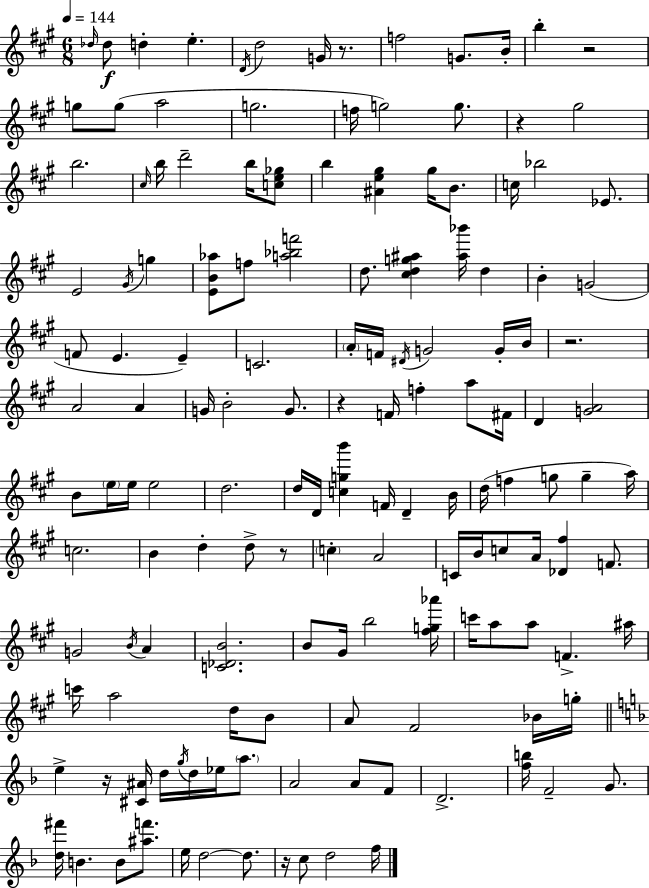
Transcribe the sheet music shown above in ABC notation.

X:1
T:
M:6/8
L:1/8
Q:1/4=144
K:A
{_d/2} !f!_d .=d2 .e3 | {/D/2} d4 =G/2 z3/2 | =f4 =G3/2 .B/2 | .b2 z4 |
=g (=g a4 | =g6 | =f/2 =g4) =g3/2 | z2 g4 |
b6 | {c/2} b/2 !tenuto!d'4 b/2 [=ce_g] | b2 [^Aeg]2 g/2 B3/2 | =c/2 _b4 _E3/2 |
E4 {/G/2} =g2 | [EB_a] =f [=a_b=f']4 | d3/2 [cd=g^a]2 [^a_b']/2 d2 | .B2 (=G4 |
=F E3 !tenuto!E2) | =C6 | .A/2 =F/2 {/^D/2} =G4 .=G/2 B/2 | z6 |
A4 A2 | =G/2 .B4 =G3/2 | z2 =F/2 .=f2 a ^F/2 | D2 [=GA]4 |
B e/2 e/2 e4 | d6 | d/2 D/2 [=c=gb']2 =F/2 !tenuto!D2 B/2 | (d/2 =f2 =g !tenuto!=g2 a/2) |
=c6 | B2 .d2 !accent!d z | .=c2 A4 | =C/2 B/2 =c A/2 [_Df]2 =F3/2 |
=G4 {/B/2} A2 | [=C_DB]6 | B G/2 b4 [f=g_a']/2 | =c'/2 a a !accent!=F3 ^a/2 |
=c'/2 a4 d/2 B | A F4 _B/2 .=g/2 ||
K:Dm
!accent!e2 z/2 [^C^A]/2 d/2 {/g/2} d/2 _e/2 =a3/2 | A4 A F | !accent!D6 | [f=b]/2 !tenuto!F4 G3/2 |
[d^f']/2 =B3 =B [^a=f']3/2 | e/2 d4- d3/2 | z/2 c d4 f/2 |]